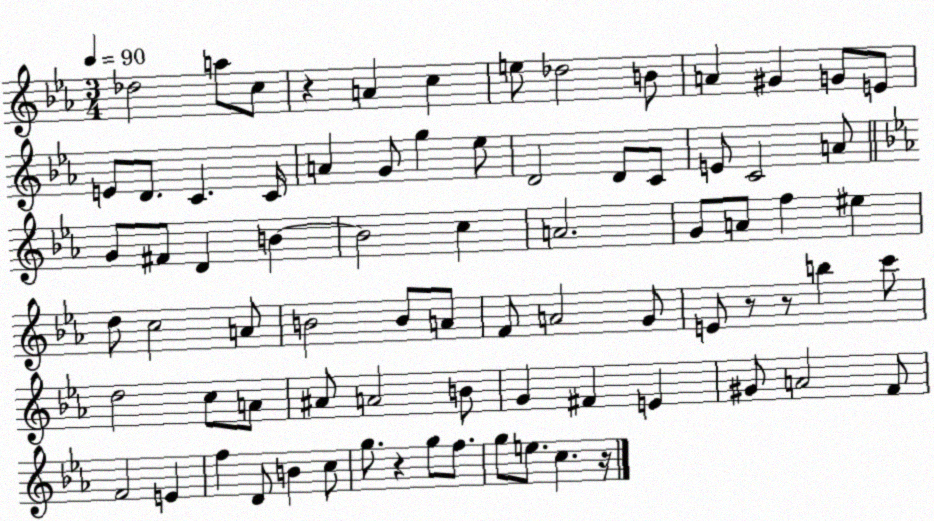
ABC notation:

X:1
T:
M:3/4
L:1/8
Q:1/4=90
K:Eb
_d4 =a c | z2 =A2 c2 | =e _d4 =B | =A2 ^G2 =G =E |
=E D3/2 C3 C/2 | =A2 G g2 e | D4 D C | =E C4 =A ||
K:Eb
G ^F D2 =B2- | =B4 c2 | =A6 | G =A f2 ^e2 |
d c4 =A | =B4 =B =A | F =A4 G | =E z z =b2 c' |
d4 c =A | ^A =A4 =B | G2 ^F2 =E2 | ^G =A4 F |
F4 =E2 | f2 D =B2 c | g3/2 z2 g f3/2 | g =e3/2 c3 z/2 |]